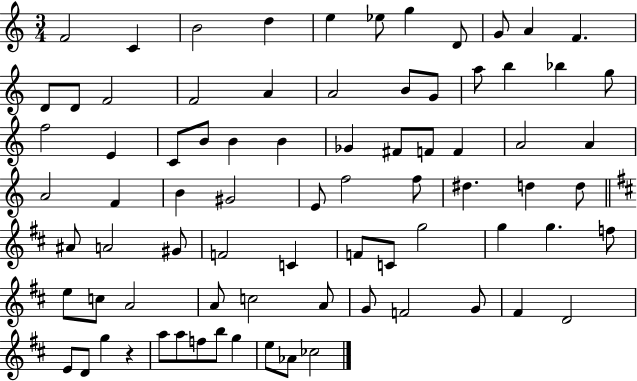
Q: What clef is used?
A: treble